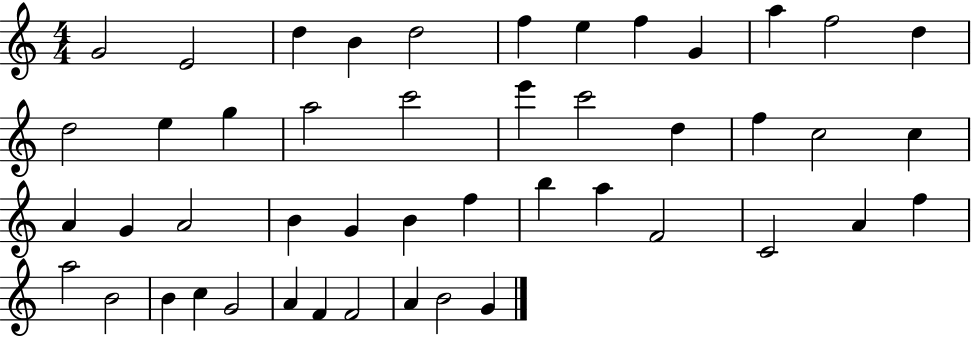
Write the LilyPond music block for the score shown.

{
  \clef treble
  \numericTimeSignature
  \time 4/4
  \key c \major
  g'2 e'2 | d''4 b'4 d''2 | f''4 e''4 f''4 g'4 | a''4 f''2 d''4 | \break d''2 e''4 g''4 | a''2 c'''2 | e'''4 c'''2 d''4 | f''4 c''2 c''4 | \break a'4 g'4 a'2 | b'4 g'4 b'4 f''4 | b''4 a''4 f'2 | c'2 a'4 f''4 | \break a''2 b'2 | b'4 c''4 g'2 | a'4 f'4 f'2 | a'4 b'2 g'4 | \break \bar "|."
}